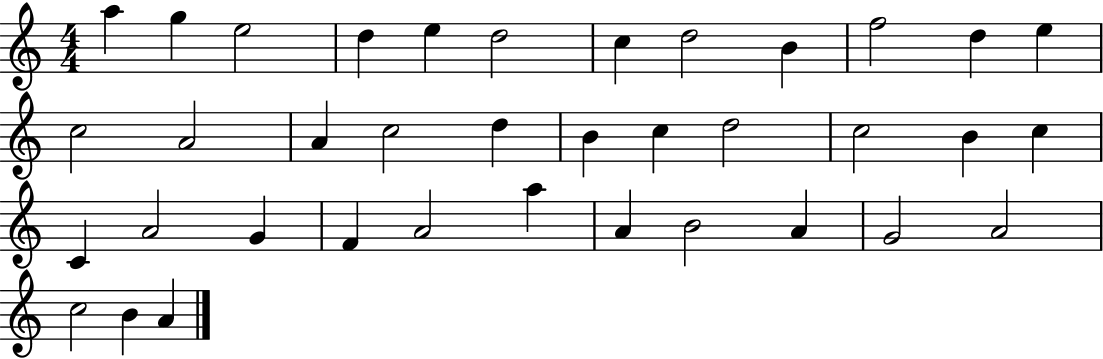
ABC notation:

X:1
T:
M:4/4
L:1/8
K:C
a2 g2 e4 | d2 e2 d4 | c2 d4 B2 | f4 d2 e2 |
c4 A4 | A2 c4 d2 | B2 c2 d4 | c4 B2 c2 |
C2 A4 G2 | F2 A4 a2 | A2 B4 A2 | G4 A4 |
c4 B2 A2 |]